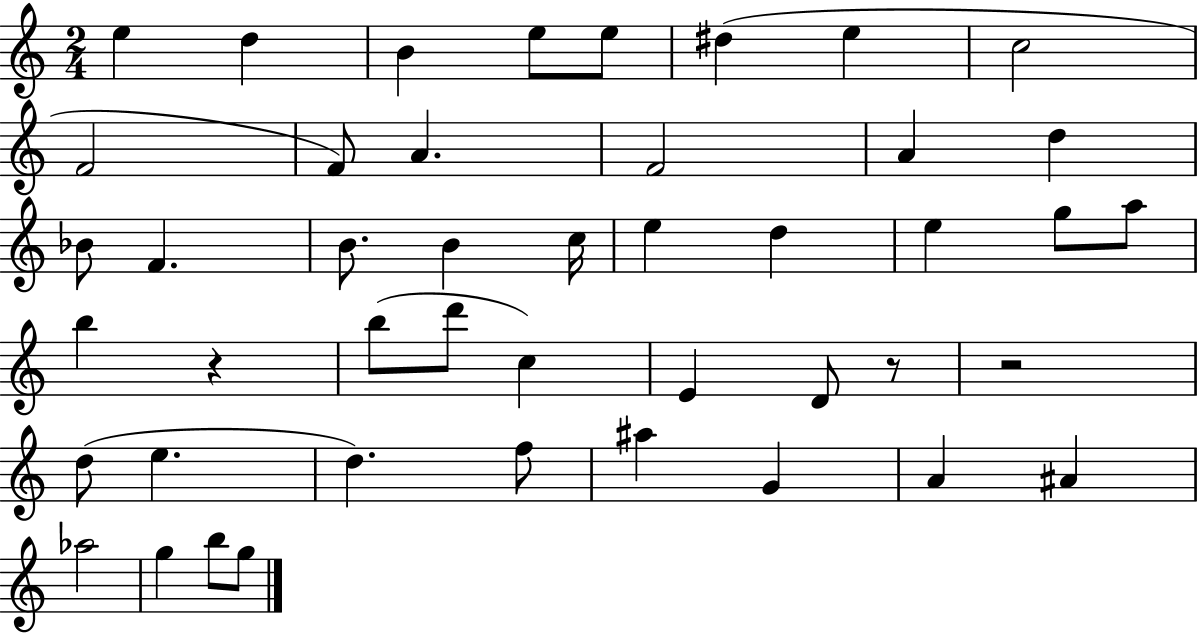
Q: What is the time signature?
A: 2/4